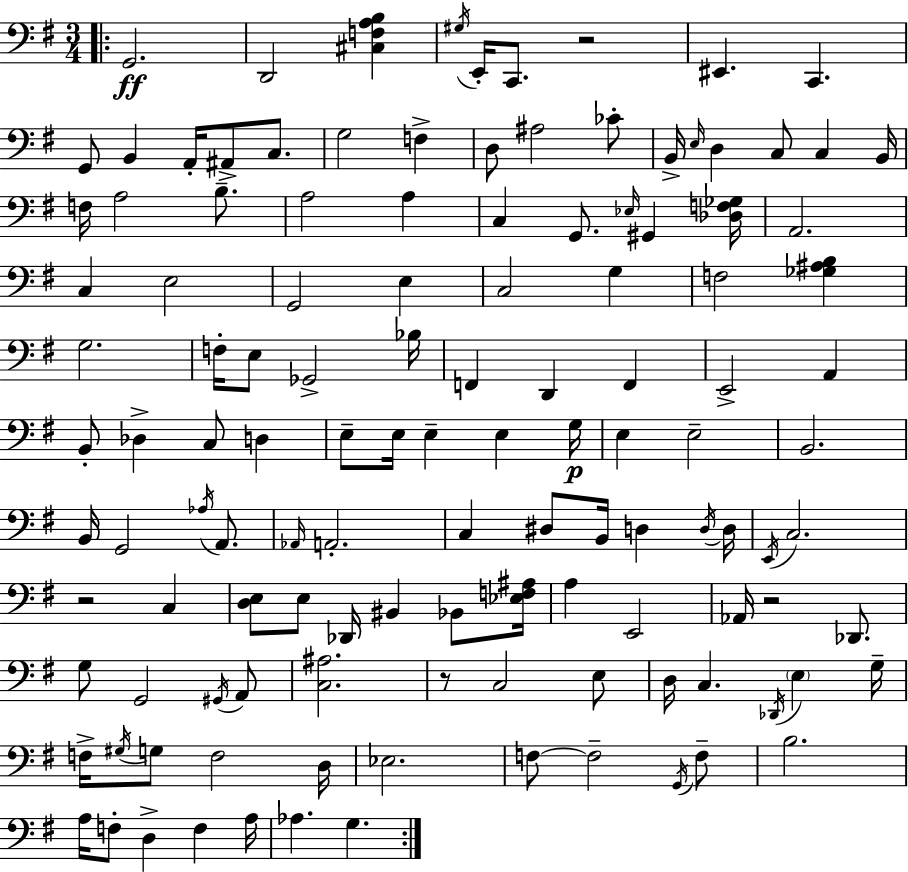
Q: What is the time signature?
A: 3/4